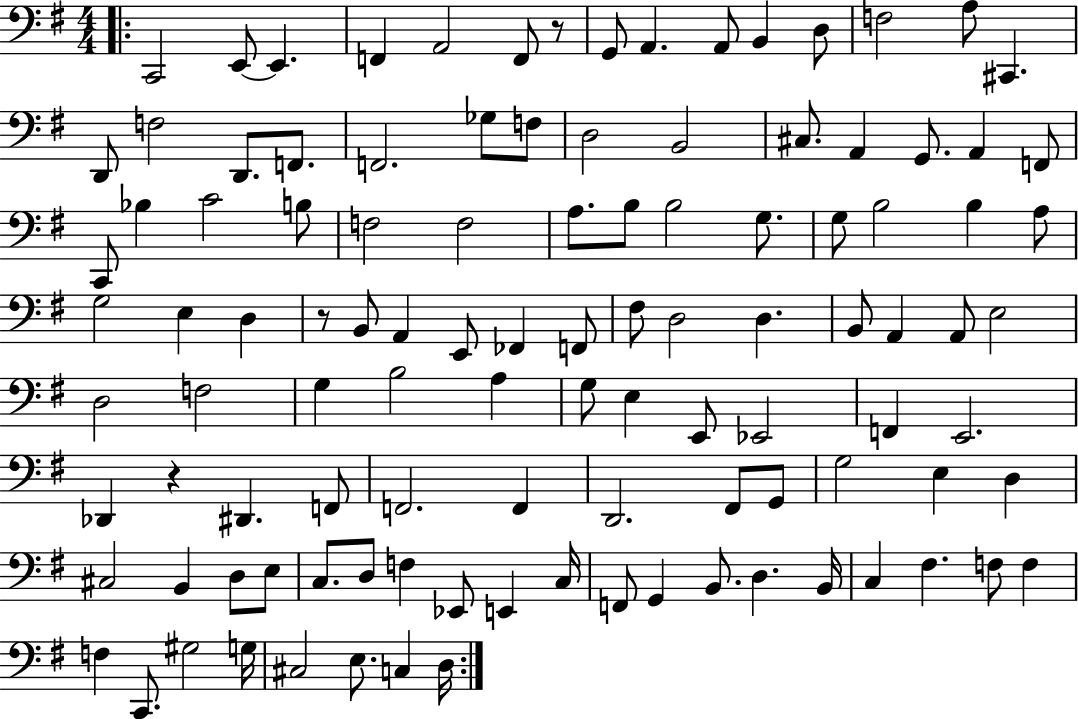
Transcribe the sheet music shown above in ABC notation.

X:1
T:
M:4/4
L:1/8
K:G clef=bass
|: C,,4 E,,- E,,3 | =F,,2 A,,4 =F,, z | G,, A,,3 A,, B,,2 D, | =F,4 A, ^C,,3 |
D,, =F,4 D,,3/2 =F,,3/2 | =F,,6 _G, =F, | D,4 B,,4 | ^C,3/2 A,,2 G,,3/2 A,,2 =F,, |
C,, _B,2 C4 =B, | =F,4 =F,4 | A,3/2 B, B,4 G,3/2 | G, B,4 B,2 A, |
G,4 E,2 D,2 | z B,, A,,2 E,, _F,,2 =F,, | F, D,4 D,3 | B,, A,,2 A,, E,4 |
D,4 =F,4 | G,2 B,4 A,2 | G, E,2 E,, _E,,4 | =F,,2 E,,6 |
_D,,2 z2 ^D,,3 =F,, | =F,,6 =F,,2 | D,,6 F,, G,, | G,4 E,2 D,2 |
^C,4 B,,2 D, E, | C,3/2 D, =F,2 _E,, =E,,2 C,/2 | =F,, G,,2 B,,3/2 D,3 B,,/2 | C,2 F,3 =F, =F,2 |
=F,2 C,,3/2 ^G,4 =G,/2 | ^C,4 E,3/2 =C,2 D,/2 :|